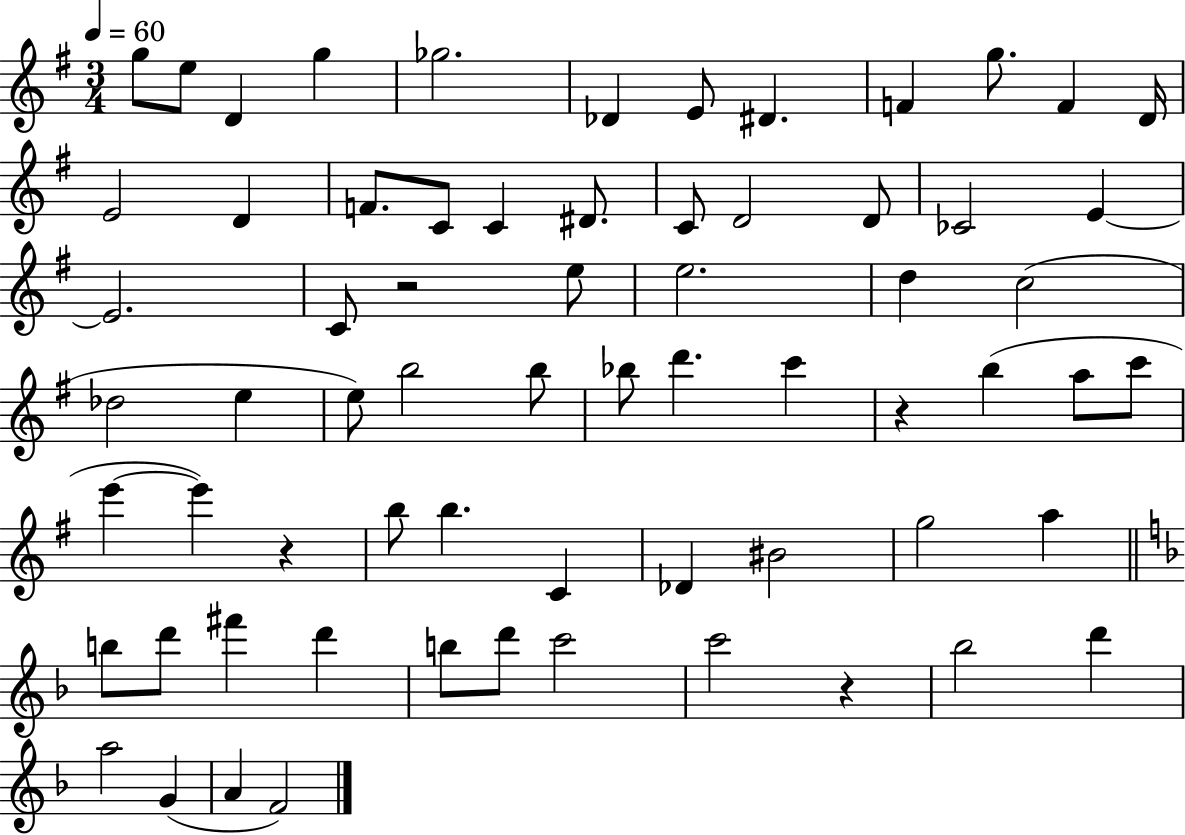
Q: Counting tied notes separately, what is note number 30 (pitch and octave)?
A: Db5